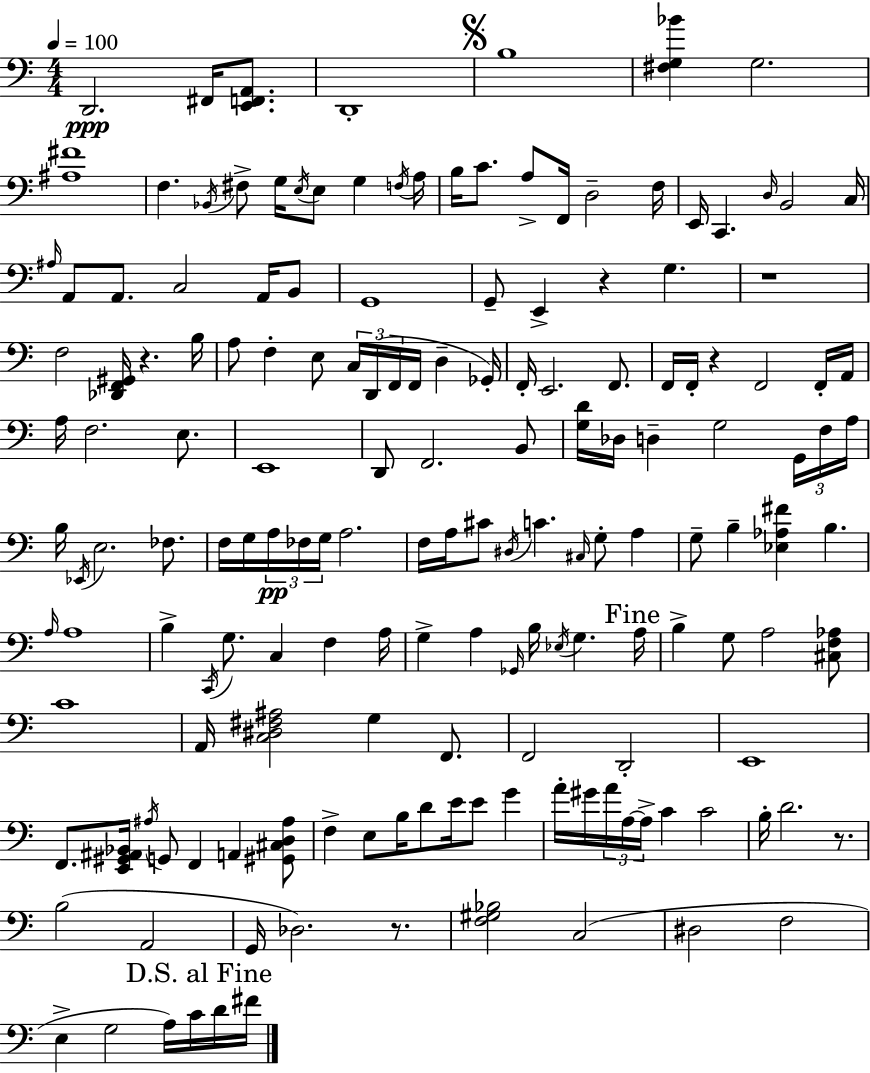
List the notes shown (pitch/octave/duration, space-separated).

D2/h. F#2/s [E2,F2,A2]/e. D2/w B3/w [F#3,G3,Bb4]/q G3/h. [A#3,F#4]/w F3/q. {Bb2/s} F#3/e G3/s {E3/s} E3/e G3/q {F3/s} A3/s B3/s C4/e. A3/e F2/s D3/h F3/s E2/s C2/q. {D3/s} B2/h C3/s {A#3/s} A2/e A2/e. C3/h A2/s B2/e G2/w G2/e E2/q R/q G3/q. R/w F3/h [Db2,F2,G#2]/s R/q. B3/s A3/e F3/q E3/e 3(C3/s D2/s F2/s) F2/s D3/q Gb2/s F2/s E2/h. F2/e. F2/s F2/s R/q F2/h F2/s A2/s A3/s F3/h. E3/e. E2/w D2/e F2/h. B2/e [G3,D4]/s Db3/s D3/q G3/h 3(G2/s F3/s A3/s) B3/s {Eb2/s} E3/h. Fb3/e. F3/s G3/s 3(A3/s Fb3/s G3/s) A3/h. F3/s A3/s C#4/e {D#3/s} C4/q. {C#3/s} G3/e A3/q G3/e B3/q [Eb3,Ab3,F#4]/q B3/q. {A3/s} A3/w B3/q {C2/s} G3/e. C3/q F3/q A3/s G3/q A3/q {Gb2/s} B3/s {Eb3/s} G3/q. A3/s B3/q G3/e A3/h [C#3,F3,Ab3]/e C4/w A2/s [C3,D#3,F#3,A#3]/h G3/q F2/e. F2/h D2/h E2/w F2/e. [E2,G#2,A#2,Bb2]/s {A#3/s} G2/e F2/q A2/q [G#2,C#3,D3,A#3]/e F3/q E3/e B3/s D4/e E4/s E4/e G4/q A4/s G#4/s 3(A4/s A3/s A3/s) C4/q C4/h B3/s D4/h. R/e. B3/h A2/h G2/s Db3/h. R/e. [F3,G#3,Bb3]/h C3/h D#3/h F3/h E3/q G3/h A3/s C4/s D4/s F#4/s